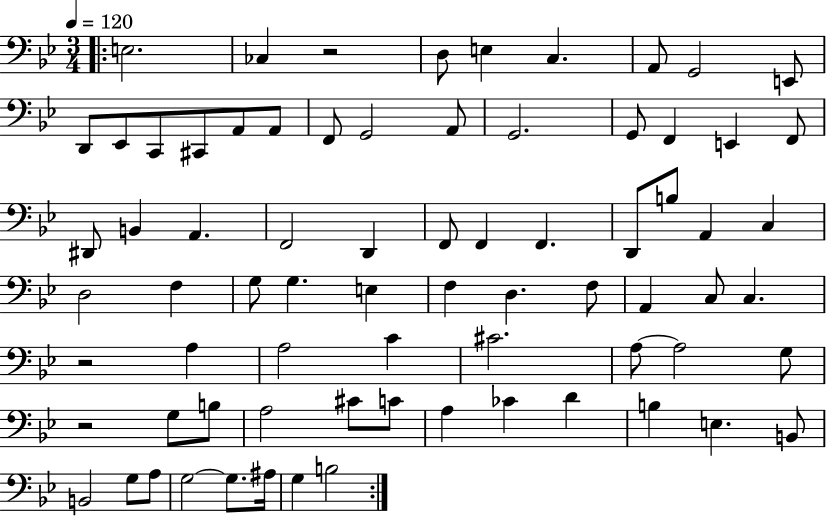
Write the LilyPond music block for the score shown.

{
  \clef bass
  \numericTimeSignature
  \time 3/4
  \key bes \major
  \tempo 4 = 120
  \repeat volta 2 { \bar ".|:" e2. | ces4 r2 | d8 e4 c4. | a,8 g,2 e,8 | \break d,8 ees,8 c,8 cis,8 a,8 a,8 | f,8 g,2 a,8 | g,2. | g,8 f,4 e,4 f,8 | \break dis,8 b,4 a,4. | f,2 d,4 | f,8 f,4 f,4. | d,8 b8 a,4 c4 | \break d2 f4 | g8 g4. e4 | f4 d4. f8 | a,4 c8 c4. | \break r2 a4 | a2 c'4 | cis'2. | a8~ a2 g8 | \break r2 g8 b8 | a2 cis'8 c'8 | a4 ces'4 d'4 | b4 e4. b,8 | \break b,2 g8 a8 | g2~ g8. ais16 | g4 b2 | }
}